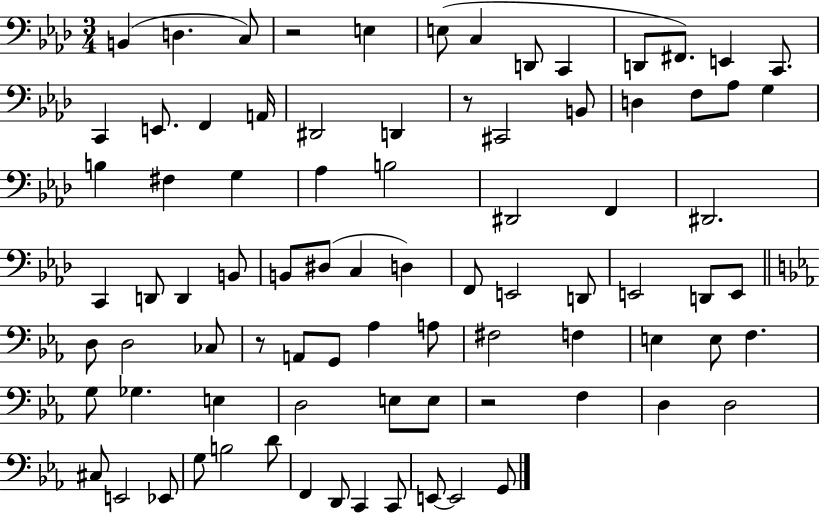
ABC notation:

X:1
T:
M:3/4
L:1/8
K:Ab clef=bass
(=B,,2 =D,3 C,) | z4 =E,2 | (=E, C,2 =D,, C,,2 | =D,, ^F,,3/2) =E,,2 C,,3/2 |
C,,2 =E,,3/2 F,,2 =A,,/2 | ^D,,4 =D,,2 | z ^C,,4 =B,, | =D,2 F, A, G,2 |
=B,2 ^F,2 G,2 | A,2 =B,4 | ^D,,4 F,,2 | ^D,,6 |
C,,2 =D,, =D,,2 =B,, | =B,, (^D, C,2 =D,2) | F,, =E,,4 =D,, | =E,,4 =D,, =E,, ||
K:Cm clef=bass
D, D,4 _C, | z =A,, G,, _A,2 =A, | ^F,4 =F,2 | =E,2 =E, F,3 |
G, _G,3 =E,2 | D,4 =E, =E, | z4 F,2 | D,2 D,4 |
^C, =E,,4 _E,, | G, =B,4 D | F,,2 D,, C,,2 C,, | =E,,- =E,,4 G,, |]